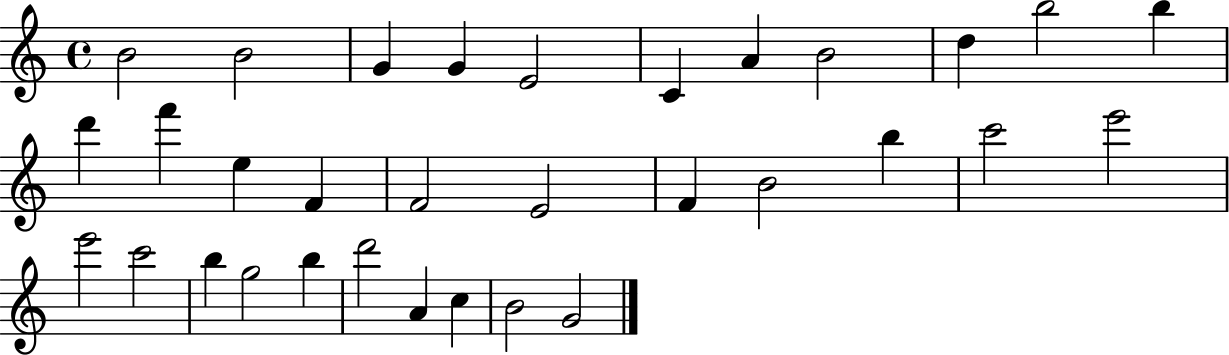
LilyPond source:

{
  \clef treble
  \time 4/4
  \defaultTimeSignature
  \key c \major
  b'2 b'2 | g'4 g'4 e'2 | c'4 a'4 b'2 | d''4 b''2 b''4 | \break d'''4 f'''4 e''4 f'4 | f'2 e'2 | f'4 b'2 b''4 | c'''2 e'''2 | \break e'''2 c'''2 | b''4 g''2 b''4 | d'''2 a'4 c''4 | b'2 g'2 | \break \bar "|."
}